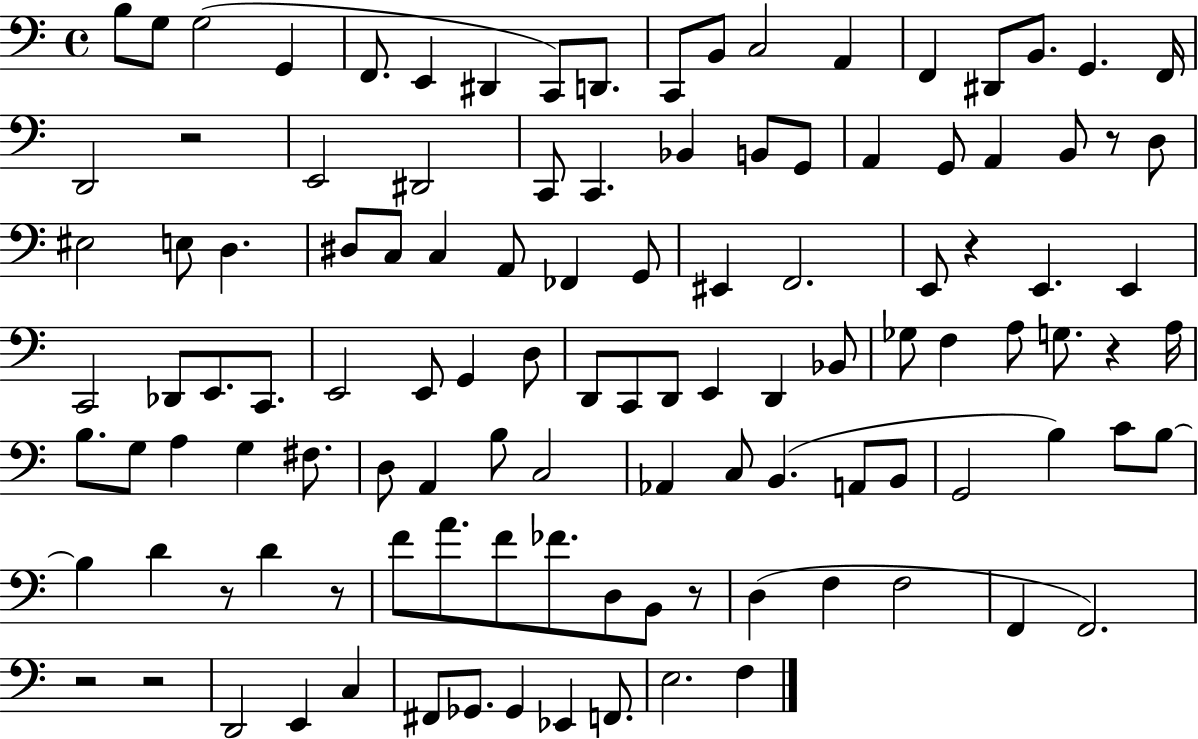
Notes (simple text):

B3/e G3/e G3/h G2/q F2/e. E2/q D#2/q C2/e D2/e. C2/e B2/e C3/h A2/q F2/q D#2/e B2/e. G2/q. F2/s D2/h R/h E2/h D#2/h C2/e C2/q. Bb2/q B2/e G2/e A2/q G2/e A2/q B2/e R/e D3/e E#3/h E3/e D3/q. D#3/e C3/e C3/q A2/e Fb2/q G2/e E#2/q F2/h. E2/e R/q E2/q. E2/q C2/h Db2/e E2/e. C2/e. E2/h E2/e G2/q D3/e D2/e C2/e D2/e E2/q D2/q Bb2/e Gb3/e F3/q A3/e G3/e. R/q A3/s B3/e. G3/e A3/q G3/q F#3/e. D3/e A2/q B3/e C3/h Ab2/q C3/e B2/q. A2/e B2/e G2/h B3/q C4/e B3/e B3/q D4/q R/e D4/q R/e F4/e A4/e. F4/e Fb4/e. D3/e B2/e R/e D3/q F3/q F3/h F2/q F2/h. R/h R/h D2/h E2/q C3/q F#2/e Gb2/e. Gb2/q Eb2/q F2/e. E3/h. F3/q